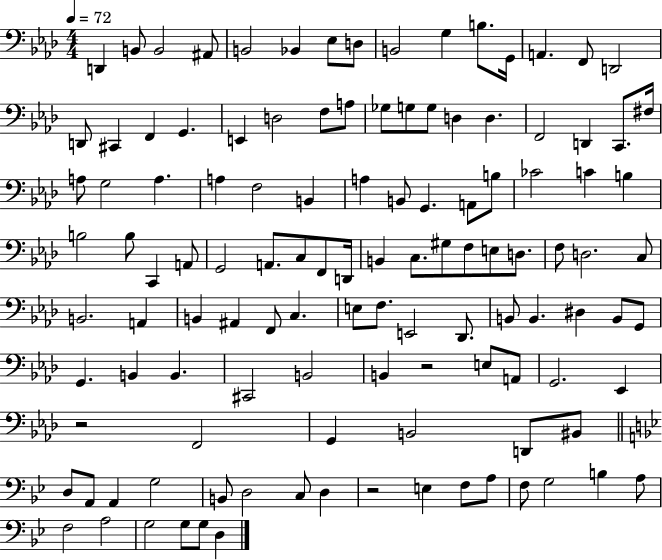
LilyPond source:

{
  \clef bass
  \numericTimeSignature
  \time 4/4
  \key aes \major
  \tempo 4 = 72
  d,4 b,8 b,2 ais,8 | b,2 bes,4 ees8 d8 | b,2 g4 b8. g,16 | a,4. f,8 d,2 | \break d,8 cis,4 f,4 g,4. | e,4 d2 f8 a8 | ges8 g8 g8 d4 d4. | f,2 d,4 c,8. fis16 | \break a8 g2 a4. | a4 f2 b,4 | a4 b,8 g,4. a,8 b8 | ces'2 c'4 b4 | \break b2 b8 c,4 a,8 | g,2 a,8. c8 f,8 d,16 | b,4 c8. gis8 f8 e8 d8. | f8 d2. c8 | \break b,2. a,4 | b,4 ais,4 f,8 c4. | e8 f8. e,2 des,8. | b,8 b,4. dis4 b,8 g,8 | \break g,4. b,4 b,4. | cis,2 b,2 | b,4 r2 e8 a,8 | g,2. ees,4 | \break r2 f,2 | g,4 b,2 d,8 bis,8 | \bar "||" \break \key g \minor d8 a,8 a,4 g2 | b,8 d2 c8 d4 | r2 e4 f8 a8 | f8 g2 b4 a8 | \break f2 a2 | g2 g8 g8 d4 | \bar "|."
}